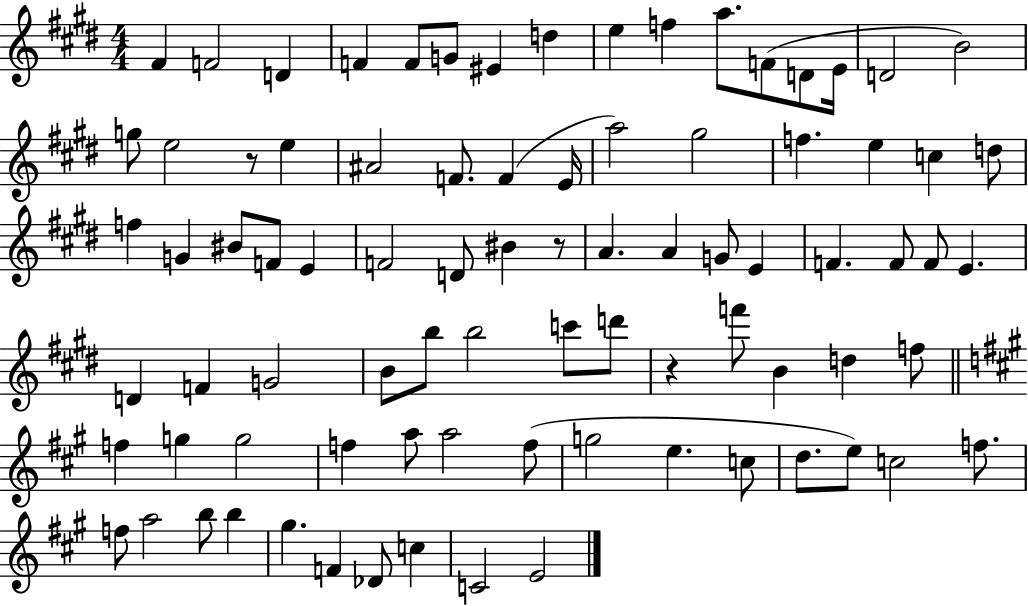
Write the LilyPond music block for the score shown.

{
  \clef treble
  \numericTimeSignature
  \time 4/4
  \key e \major
  fis'4 f'2 d'4 | f'4 f'8 g'8 eis'4 d''4 | e''4 f''4 a''8. f'8( d'8 e'16 | d'2 b'2) | \break g''8 e''2 r8 e''4 | ais'2 f'8. f'4( e'16 | a''2) gis''2 | f''4. e''4 c''4 d''8 | \break f''4 g'4 bis'8 f'8 e'4 | f'2 d'8 bis'4 r8 | a'4. a'4 g'8 e'4 | f'4. f'8 f'8 e'4. | \break d'4 f'4 g'2 | b'8 b''8 b''2 c'''8 d'''8 | r4 f'''8 b'4 d''4 f''8 | \bar "||" \break \key a \major f''4 g''4 g''2 | f''4 a''8 a''2 f''8( | g''2 e''4. c''8 | d''8. e''8) c''2 f''8. | \break f''8 a''2 b''8 b''4 | gis''4. f'4 des'8 c''4 | c'2 e'2 | \bar "|."
}